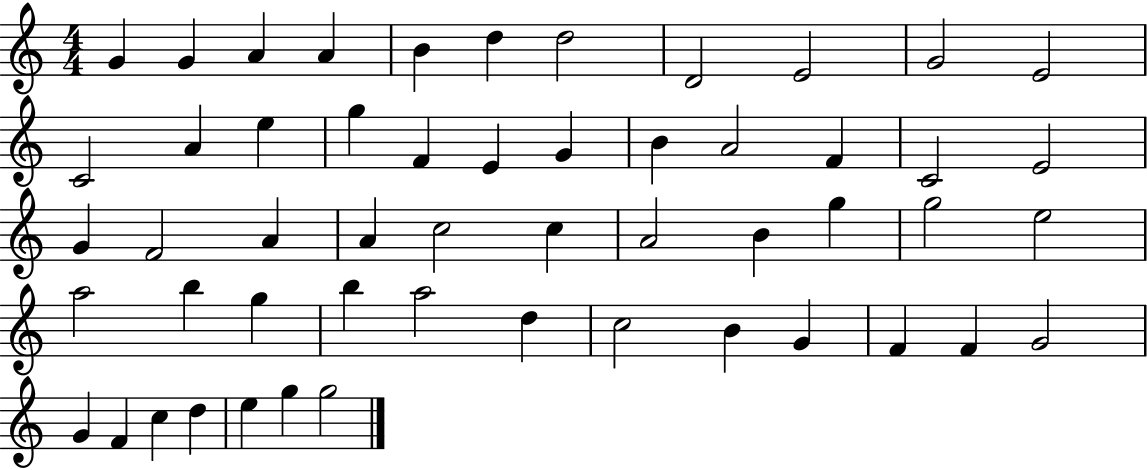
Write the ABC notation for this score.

X:1
T:
M:4/4
L:1/8
K:C
G2 G2 A2 A2 | B2 d2 d4 | D4 E4 | G4 E4 |
C4 A2 e2 | g2 F2 E2 G2 | B2 A4 F2 | C4 E4 |
G2 F4 A2 | A2 c4 c2 | A4 B2 g2 | g4 e4 |
a4 b2 g2 | b2 a4 d2 | c4 B2 G2 | F2 F2 G4 |
G2 F2 c2 d2 | e2 g2 g4 |]